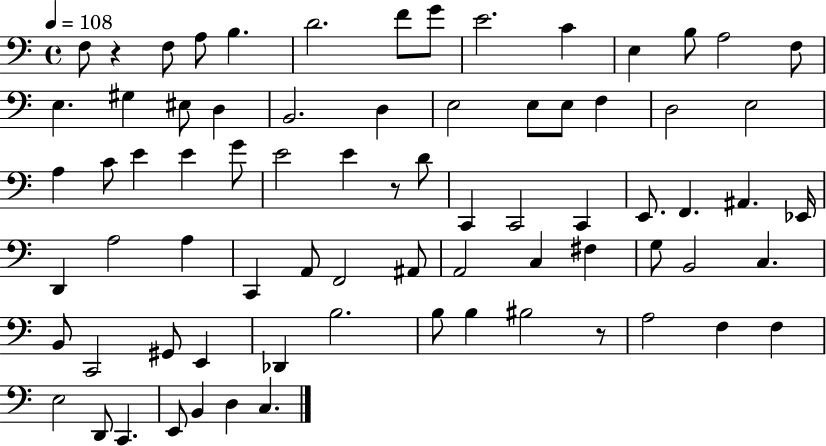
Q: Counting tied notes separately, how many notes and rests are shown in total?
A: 75